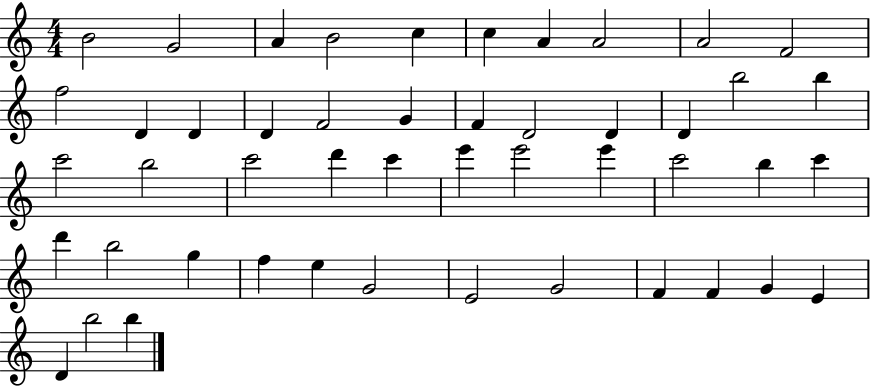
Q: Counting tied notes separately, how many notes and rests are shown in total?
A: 48